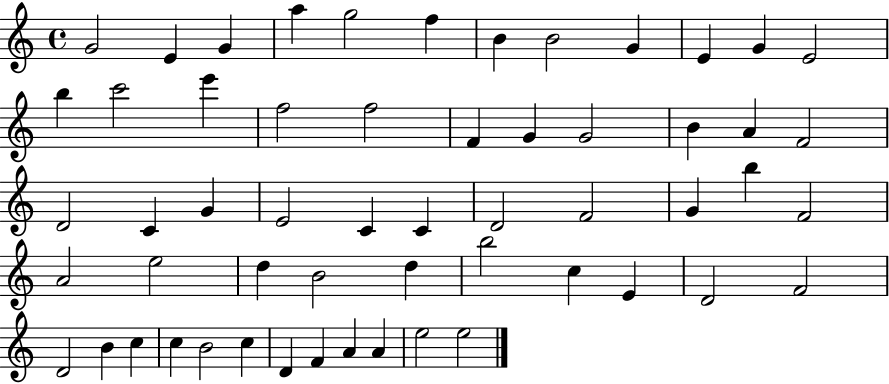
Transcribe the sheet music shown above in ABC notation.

X:1
T:
M:C
L:1/8
K:C
G4 E2 G2 | a2 g4 f2 | B2 B4 G2 | E2 G2 E4 |
b2 c'4 e'2 | f4 f4 | F2 G2 G4 | B2 A2 F4 |
D4 C2 G2 | E4 C2 C2 | D4 F4 | G2 b2 F4 |
A4 e4 | d2 B4 d2 | b4 c2 E2 | D4 F4 |
D4 B2 c2 | c2 B4 c2 | D2 F2 A2 A2 | e4 e4 |]